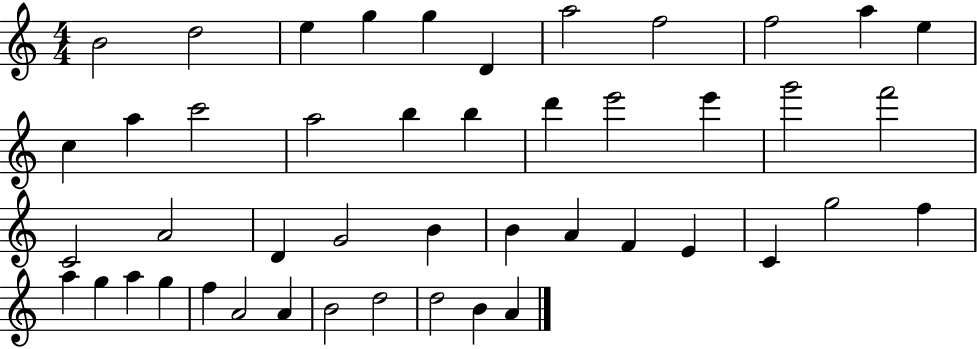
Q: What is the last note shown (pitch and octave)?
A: A4